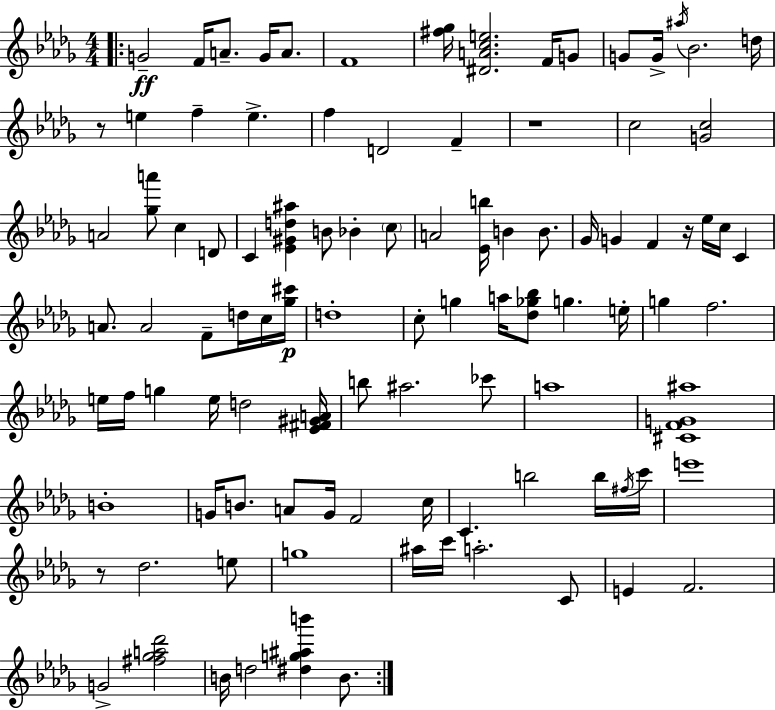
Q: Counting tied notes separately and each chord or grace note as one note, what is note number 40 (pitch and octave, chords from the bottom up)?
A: Eb5